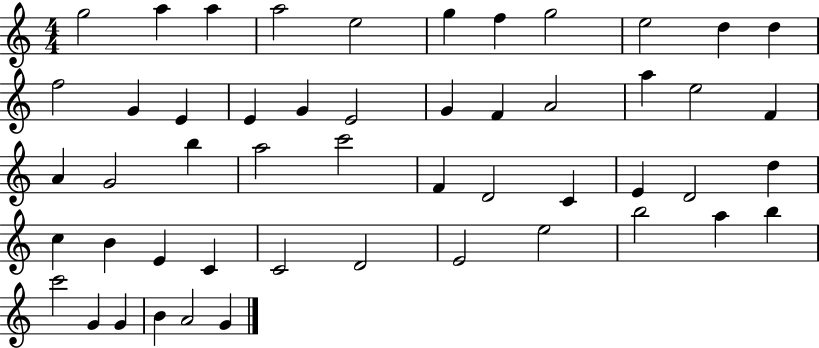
G5/h A5/q A5/q A5/h E5/h G5/q F5/q G5/h E5/h D5/q D5/q F5/h G4/q E4/q E4/q G4/q E4/h G4/q F4/q A4/h A5/q E5/h F4/q A4/q G4/h B5/q A5/h C6/h F4/q D4/h C4/q E4/q D4/h D5/q C5/q B4/q E4/q C4/q C4/h D4/h E4/h E5/h B5/h A5/q B5/q C6/h G4/q G4/q B4/q A4/h G4/q